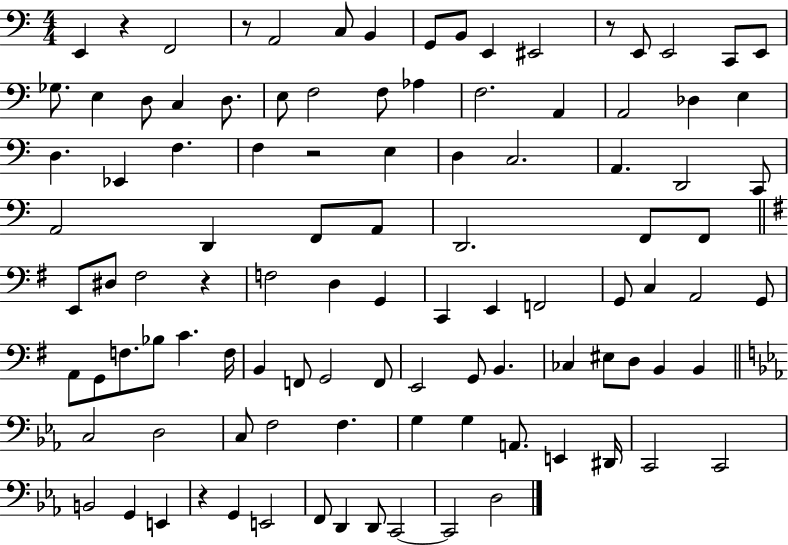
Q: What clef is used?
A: bass